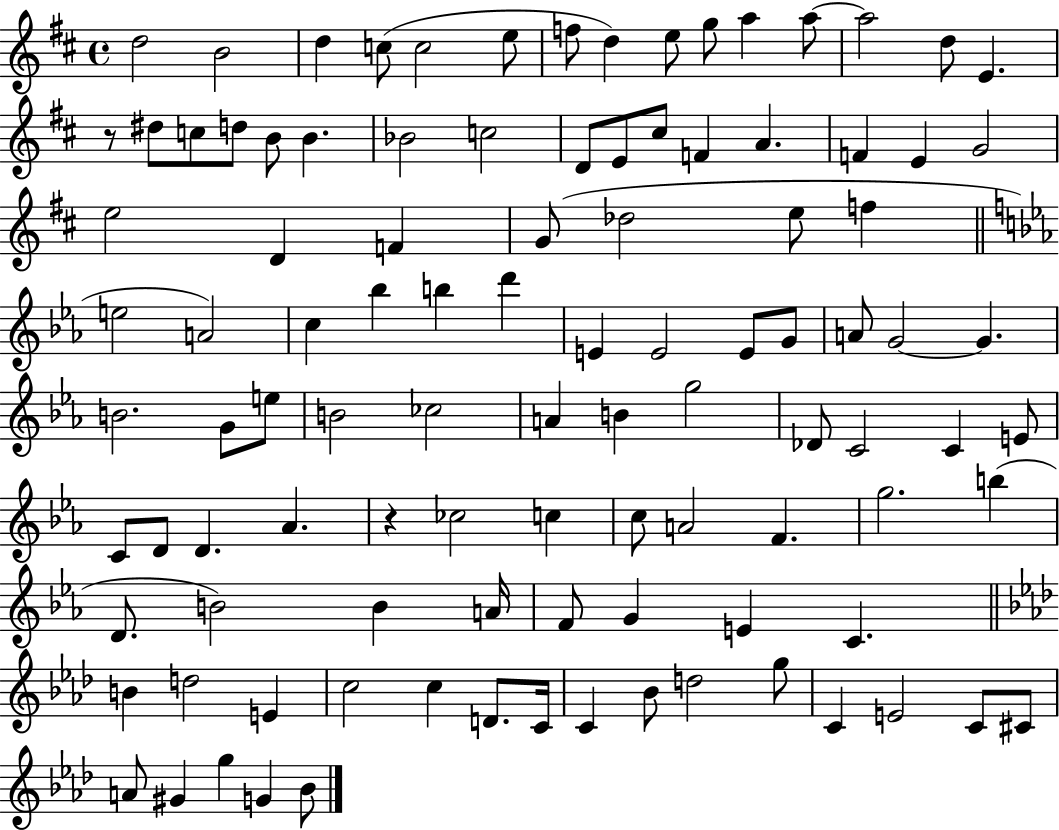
D5/h B4/h D5/q C5/e C5/h E5/e F5/e D5/q E5/e G5/e A5/q A5/e A5/h D5/e E4/q. R/e D#5/e C5/e D5/e B4/e B4/q. Bb4/h C5/h D4/e E4/e C#5/e F4/q A4/q. F4/q E4/q G4/h E5/h D4/q F4/q G4/e Db5/h E5/e F5/q E5/h A4/h C5/q Bb5/q B5/q D6/q E4/q E4/h E4/e G4/e A4/e G4/h G4/q. B4/h. G4/e E5/e B4/h Cb5/h A4/q B4/q G5/h Db4/e C4/h C4/q E4/e C4/e D4/e D4/q. Ab4/q. R/q Cb5/h C5/q C5/e A4/h F4/q. G5/h. B5/q D4/e. B4/h B4/q A4/s F4/e G4/q E4/q C4/q. B4/q D5/h E4/q C5/h C5/q D4/e. C4/s C4/q Bb4/e D5/h G5/e C4/q E4/h C4/e C#4/e A4/e G#4/q G5/q G4/q Bb4/e